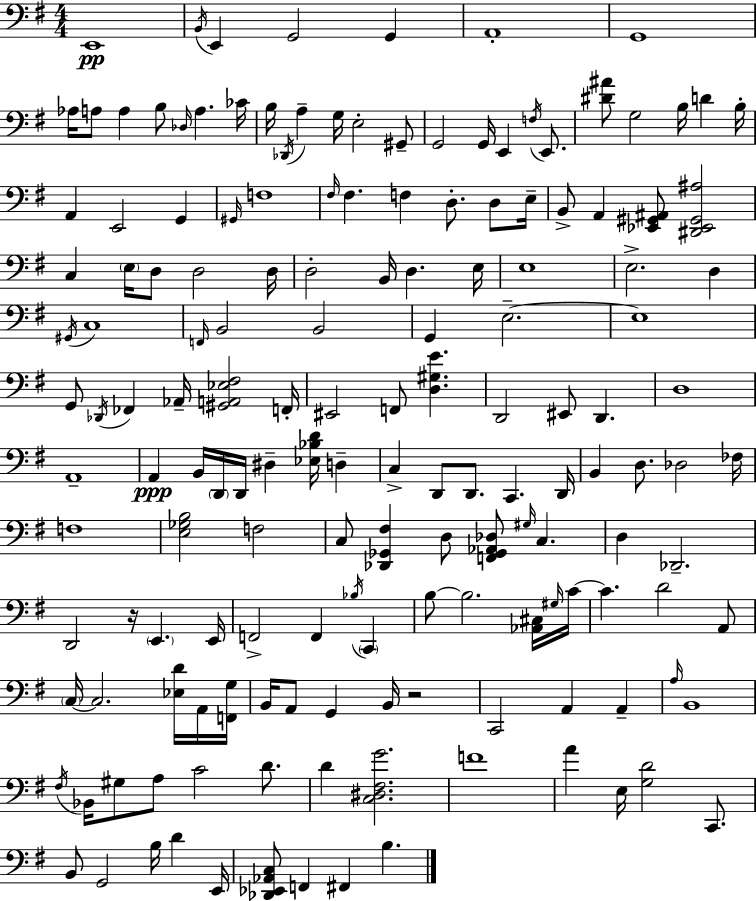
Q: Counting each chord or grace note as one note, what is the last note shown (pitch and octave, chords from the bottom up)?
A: B3